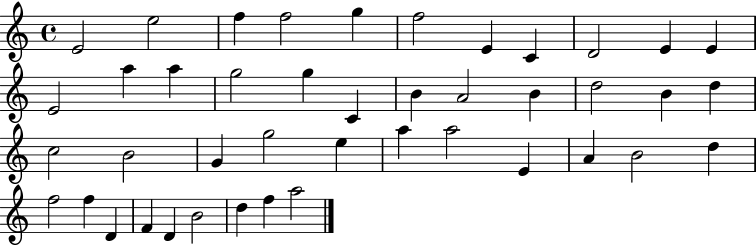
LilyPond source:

{
  \clef treble
  \time 4/4
  \defaultTimeSignature
  \key c \major
  e'2 e''2 | f''4 f''2 g''4 | f''2 e'4 c'4 | d'2 e'4 e'4 | \break e'2 a''4 a''4 | g''2 g''4 c'4 | b'4 a'2 b'4 | d''2 b'4 d''4 | \break c''2 b'2 | g'4 g''2 e''4 | a''4 a''2 e'4 | a'4 b'2 d''4 | \break f''2 f''4 d'4 | f'4 d'4 b'2 | d''4 f''4 a''2 | \bar "|."
}